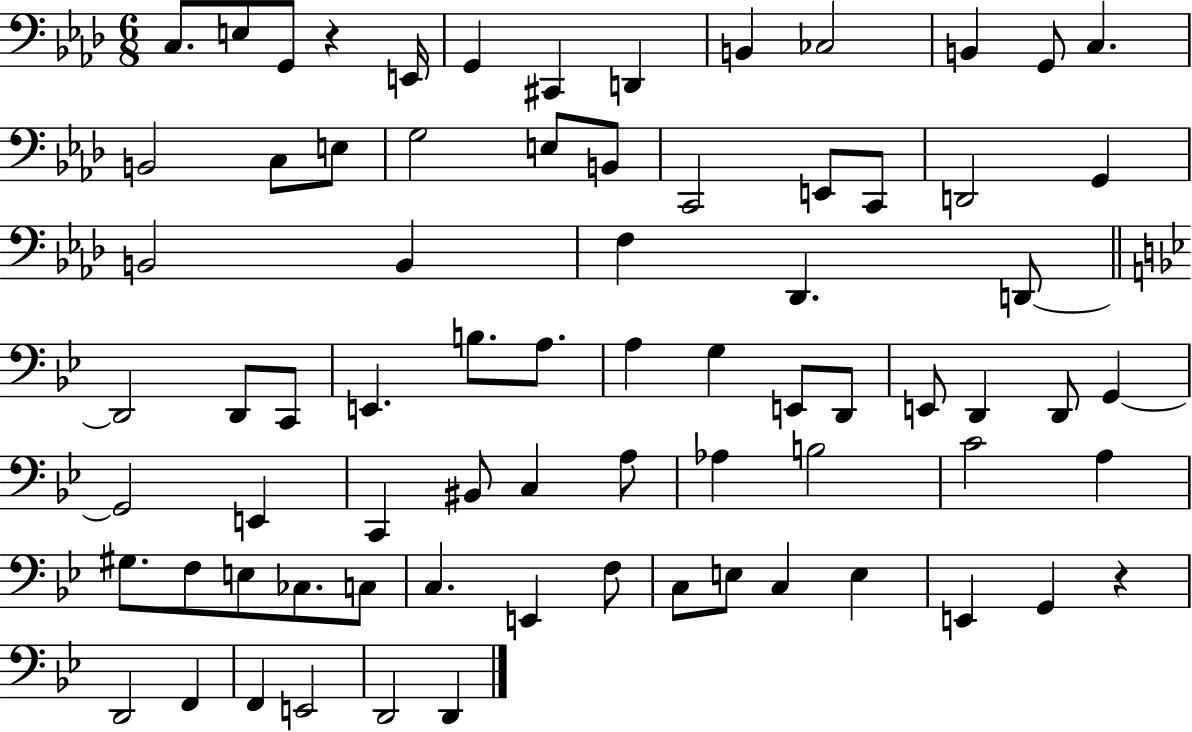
C3/e. E3/e G2/e R/q E2/s G2/q C#2/q D2/q B2/q Cb3/h B2/q G2/e C3/q. B2/h C3/e E3/e G3/h E3/e B2/e C2/h E2/e C2/e D2/h G2/q B2/h B2/q F3/q Db2/q. D2/e D2/h D2/e C2/e E2/q. B3/e. A3/e. A3/q G3/q E2/e D2/e E2/e D2/q D2/e G2/q G2/h E2/q C2/q B#2/e C3/q A3/e Ab3/q B3/h C4/h A3/q G#3/e. F3/e E3/e Cb3/e. C3/e C3/q. E2/q F3/e C3/e E3/e C3/q E3/q E2/q G2/q R/q D2/h F2/q F2/q E2/h D2/h D2/q